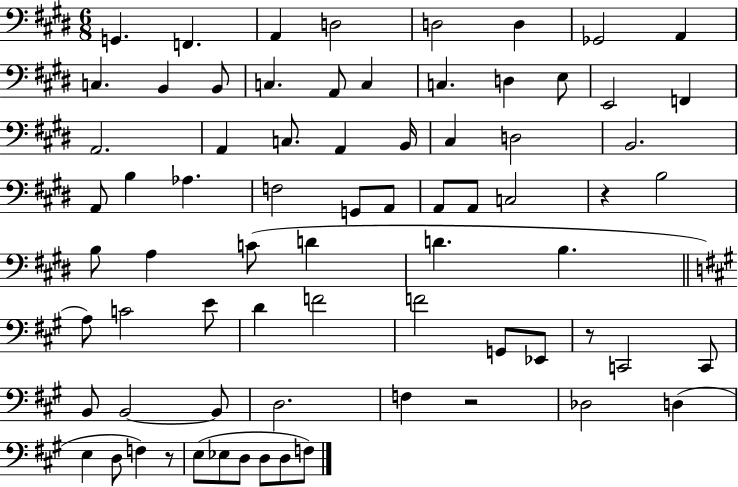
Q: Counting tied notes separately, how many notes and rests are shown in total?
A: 73